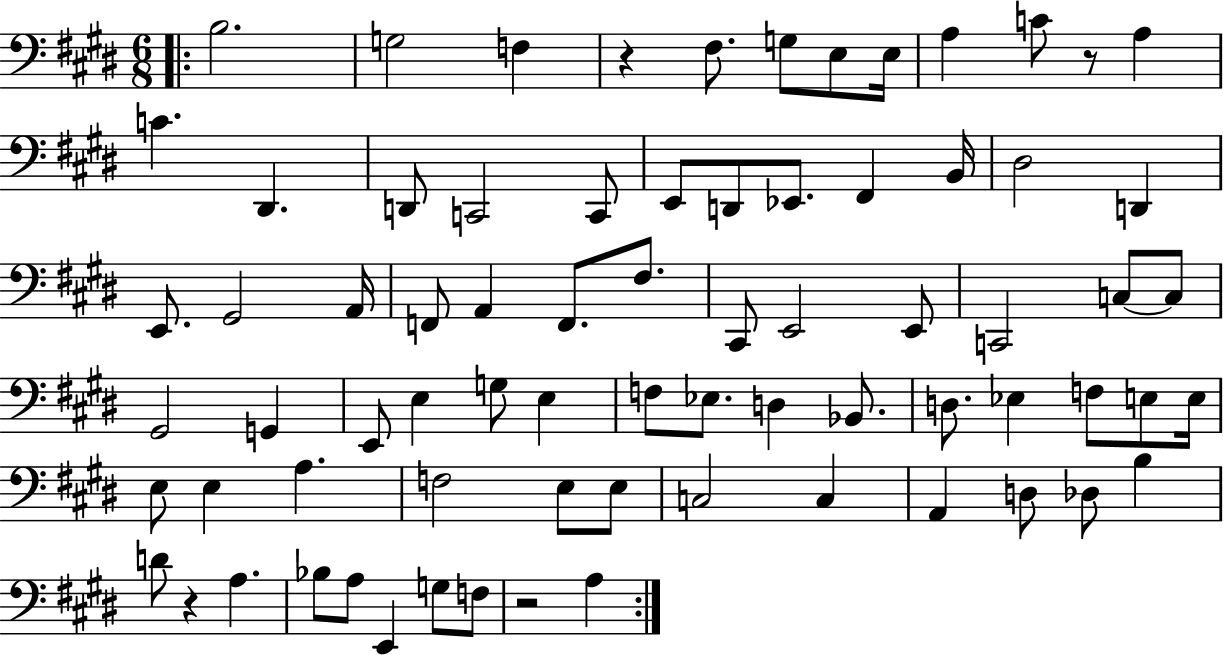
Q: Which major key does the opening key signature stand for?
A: E major